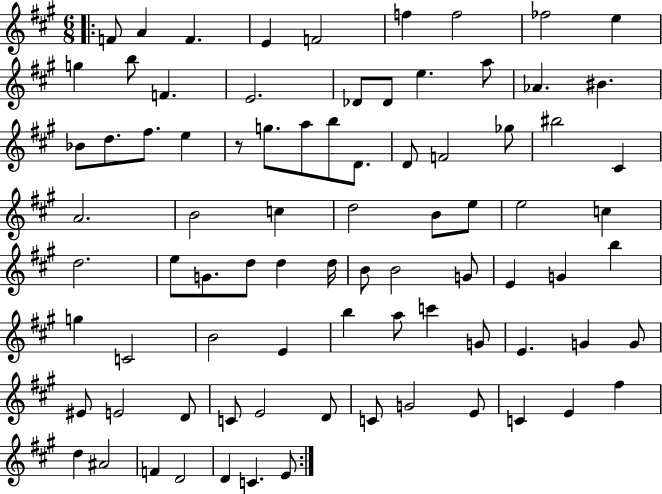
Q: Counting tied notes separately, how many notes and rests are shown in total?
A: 83